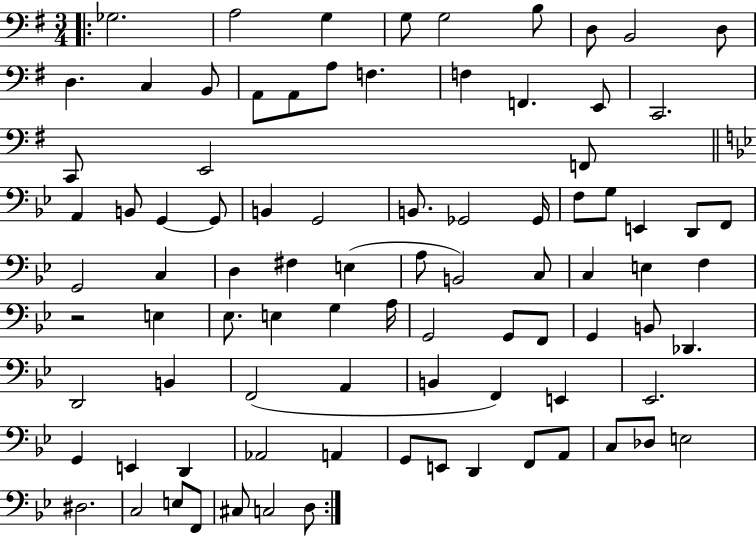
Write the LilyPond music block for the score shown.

{
  \clef bass
  \numericTimeSignature
  \time 3/4
  \key g \major
  \repeat volta 2 { \bar ".|:" ges2. | a2 g4 | g8 g2 b8 | d8 b,2 d8 | \break d4. c4 b,8 | a,8 a,8 a8 f4. | f4 f,4. e,8 | c,2. | \break c,8 e,2 f,8 | \bar "||" \break \key g \minor a,4 b,8 g,4~ g,8 | b,4 g,2 | b,8. ges,2 ges,16 | f8 g8 e,4 d,8 f,8 | \break g,2 c4 | d4 fis4 e4( | a8 b,2) c8 | c4 e4 f4 | \break r2 e4 | ees8. e4 g4 a16 | g,2 g,8 f,8 | g,4 b,8 des,4. | \break d,2 b,4 | f,2( a,4 | b,4 f,4) e,4 | ees,2. | \break g,4 e,4 d,4 | aes,2 a,4 | g,8 e,8 d,4 f,8 a,8 | c8 des8 e2 | \break dis2. | c2 e8 f,8 | cis8 c2 d8 | }
}